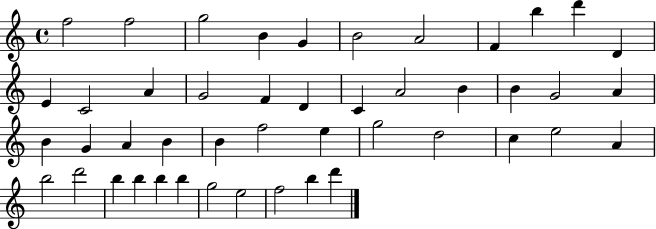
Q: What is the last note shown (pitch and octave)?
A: D6